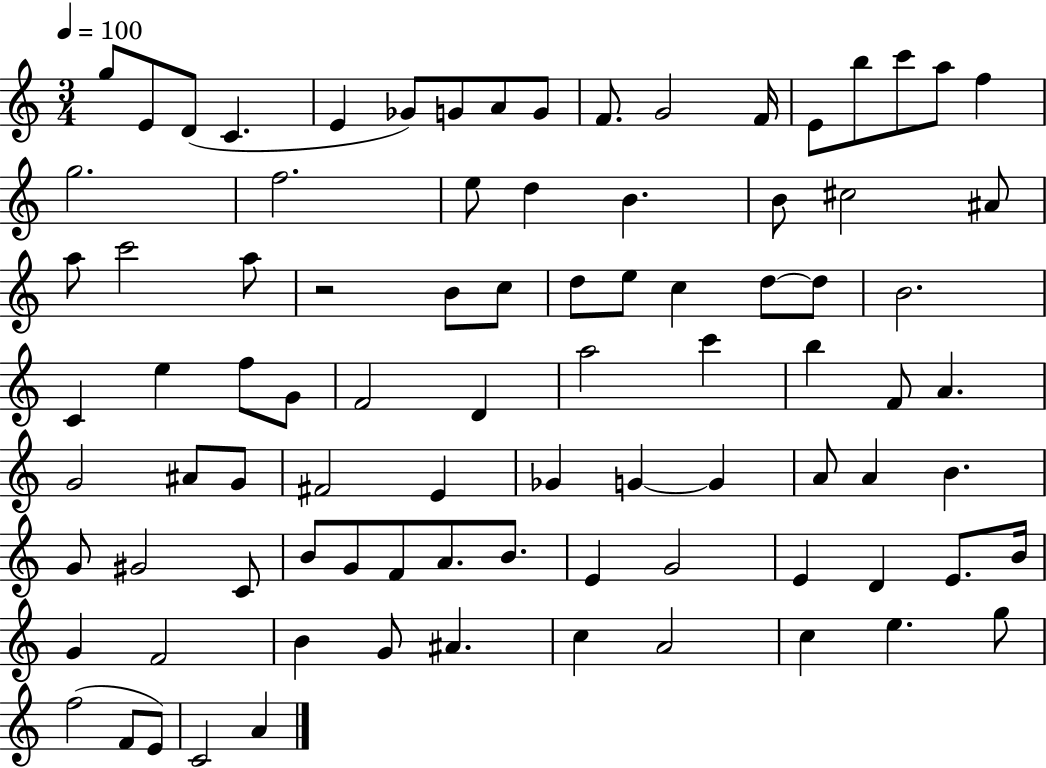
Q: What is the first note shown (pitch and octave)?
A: G5